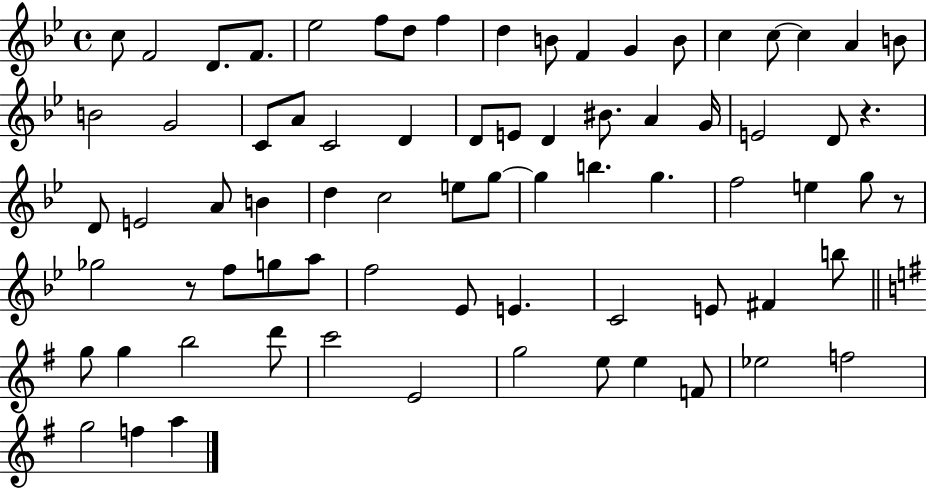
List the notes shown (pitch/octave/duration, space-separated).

C5/e F4/h D4/e. F4/e. Eb5/h F5/e D5/e F5/q D5/q B4/e F4/q G4/q B4/e C5/q C5/e C5/q A4/q B4/e B4/h G4/h C4/e A4/e C4/h D4/q D4/e E4/e D4/q B#4/e. A4/q G4/s E4/h D4/e R/q. D4/e E4/h A4/e B4/q D5/q C5/h E5/e G5/e G5/q B5/q. G5/q. F5/h E5/q G5/e R/e Gb5/h R/e F5/e G5/e A5/e F5/h Eb4/e E4/q. C4/h E4/e F#4/q B5/e G5/e G5/q B5/h D6/e C6/h E4/h G5/h E5/e E5/q F4/e Eb5/h F5/h G5/h F5/q A5/q